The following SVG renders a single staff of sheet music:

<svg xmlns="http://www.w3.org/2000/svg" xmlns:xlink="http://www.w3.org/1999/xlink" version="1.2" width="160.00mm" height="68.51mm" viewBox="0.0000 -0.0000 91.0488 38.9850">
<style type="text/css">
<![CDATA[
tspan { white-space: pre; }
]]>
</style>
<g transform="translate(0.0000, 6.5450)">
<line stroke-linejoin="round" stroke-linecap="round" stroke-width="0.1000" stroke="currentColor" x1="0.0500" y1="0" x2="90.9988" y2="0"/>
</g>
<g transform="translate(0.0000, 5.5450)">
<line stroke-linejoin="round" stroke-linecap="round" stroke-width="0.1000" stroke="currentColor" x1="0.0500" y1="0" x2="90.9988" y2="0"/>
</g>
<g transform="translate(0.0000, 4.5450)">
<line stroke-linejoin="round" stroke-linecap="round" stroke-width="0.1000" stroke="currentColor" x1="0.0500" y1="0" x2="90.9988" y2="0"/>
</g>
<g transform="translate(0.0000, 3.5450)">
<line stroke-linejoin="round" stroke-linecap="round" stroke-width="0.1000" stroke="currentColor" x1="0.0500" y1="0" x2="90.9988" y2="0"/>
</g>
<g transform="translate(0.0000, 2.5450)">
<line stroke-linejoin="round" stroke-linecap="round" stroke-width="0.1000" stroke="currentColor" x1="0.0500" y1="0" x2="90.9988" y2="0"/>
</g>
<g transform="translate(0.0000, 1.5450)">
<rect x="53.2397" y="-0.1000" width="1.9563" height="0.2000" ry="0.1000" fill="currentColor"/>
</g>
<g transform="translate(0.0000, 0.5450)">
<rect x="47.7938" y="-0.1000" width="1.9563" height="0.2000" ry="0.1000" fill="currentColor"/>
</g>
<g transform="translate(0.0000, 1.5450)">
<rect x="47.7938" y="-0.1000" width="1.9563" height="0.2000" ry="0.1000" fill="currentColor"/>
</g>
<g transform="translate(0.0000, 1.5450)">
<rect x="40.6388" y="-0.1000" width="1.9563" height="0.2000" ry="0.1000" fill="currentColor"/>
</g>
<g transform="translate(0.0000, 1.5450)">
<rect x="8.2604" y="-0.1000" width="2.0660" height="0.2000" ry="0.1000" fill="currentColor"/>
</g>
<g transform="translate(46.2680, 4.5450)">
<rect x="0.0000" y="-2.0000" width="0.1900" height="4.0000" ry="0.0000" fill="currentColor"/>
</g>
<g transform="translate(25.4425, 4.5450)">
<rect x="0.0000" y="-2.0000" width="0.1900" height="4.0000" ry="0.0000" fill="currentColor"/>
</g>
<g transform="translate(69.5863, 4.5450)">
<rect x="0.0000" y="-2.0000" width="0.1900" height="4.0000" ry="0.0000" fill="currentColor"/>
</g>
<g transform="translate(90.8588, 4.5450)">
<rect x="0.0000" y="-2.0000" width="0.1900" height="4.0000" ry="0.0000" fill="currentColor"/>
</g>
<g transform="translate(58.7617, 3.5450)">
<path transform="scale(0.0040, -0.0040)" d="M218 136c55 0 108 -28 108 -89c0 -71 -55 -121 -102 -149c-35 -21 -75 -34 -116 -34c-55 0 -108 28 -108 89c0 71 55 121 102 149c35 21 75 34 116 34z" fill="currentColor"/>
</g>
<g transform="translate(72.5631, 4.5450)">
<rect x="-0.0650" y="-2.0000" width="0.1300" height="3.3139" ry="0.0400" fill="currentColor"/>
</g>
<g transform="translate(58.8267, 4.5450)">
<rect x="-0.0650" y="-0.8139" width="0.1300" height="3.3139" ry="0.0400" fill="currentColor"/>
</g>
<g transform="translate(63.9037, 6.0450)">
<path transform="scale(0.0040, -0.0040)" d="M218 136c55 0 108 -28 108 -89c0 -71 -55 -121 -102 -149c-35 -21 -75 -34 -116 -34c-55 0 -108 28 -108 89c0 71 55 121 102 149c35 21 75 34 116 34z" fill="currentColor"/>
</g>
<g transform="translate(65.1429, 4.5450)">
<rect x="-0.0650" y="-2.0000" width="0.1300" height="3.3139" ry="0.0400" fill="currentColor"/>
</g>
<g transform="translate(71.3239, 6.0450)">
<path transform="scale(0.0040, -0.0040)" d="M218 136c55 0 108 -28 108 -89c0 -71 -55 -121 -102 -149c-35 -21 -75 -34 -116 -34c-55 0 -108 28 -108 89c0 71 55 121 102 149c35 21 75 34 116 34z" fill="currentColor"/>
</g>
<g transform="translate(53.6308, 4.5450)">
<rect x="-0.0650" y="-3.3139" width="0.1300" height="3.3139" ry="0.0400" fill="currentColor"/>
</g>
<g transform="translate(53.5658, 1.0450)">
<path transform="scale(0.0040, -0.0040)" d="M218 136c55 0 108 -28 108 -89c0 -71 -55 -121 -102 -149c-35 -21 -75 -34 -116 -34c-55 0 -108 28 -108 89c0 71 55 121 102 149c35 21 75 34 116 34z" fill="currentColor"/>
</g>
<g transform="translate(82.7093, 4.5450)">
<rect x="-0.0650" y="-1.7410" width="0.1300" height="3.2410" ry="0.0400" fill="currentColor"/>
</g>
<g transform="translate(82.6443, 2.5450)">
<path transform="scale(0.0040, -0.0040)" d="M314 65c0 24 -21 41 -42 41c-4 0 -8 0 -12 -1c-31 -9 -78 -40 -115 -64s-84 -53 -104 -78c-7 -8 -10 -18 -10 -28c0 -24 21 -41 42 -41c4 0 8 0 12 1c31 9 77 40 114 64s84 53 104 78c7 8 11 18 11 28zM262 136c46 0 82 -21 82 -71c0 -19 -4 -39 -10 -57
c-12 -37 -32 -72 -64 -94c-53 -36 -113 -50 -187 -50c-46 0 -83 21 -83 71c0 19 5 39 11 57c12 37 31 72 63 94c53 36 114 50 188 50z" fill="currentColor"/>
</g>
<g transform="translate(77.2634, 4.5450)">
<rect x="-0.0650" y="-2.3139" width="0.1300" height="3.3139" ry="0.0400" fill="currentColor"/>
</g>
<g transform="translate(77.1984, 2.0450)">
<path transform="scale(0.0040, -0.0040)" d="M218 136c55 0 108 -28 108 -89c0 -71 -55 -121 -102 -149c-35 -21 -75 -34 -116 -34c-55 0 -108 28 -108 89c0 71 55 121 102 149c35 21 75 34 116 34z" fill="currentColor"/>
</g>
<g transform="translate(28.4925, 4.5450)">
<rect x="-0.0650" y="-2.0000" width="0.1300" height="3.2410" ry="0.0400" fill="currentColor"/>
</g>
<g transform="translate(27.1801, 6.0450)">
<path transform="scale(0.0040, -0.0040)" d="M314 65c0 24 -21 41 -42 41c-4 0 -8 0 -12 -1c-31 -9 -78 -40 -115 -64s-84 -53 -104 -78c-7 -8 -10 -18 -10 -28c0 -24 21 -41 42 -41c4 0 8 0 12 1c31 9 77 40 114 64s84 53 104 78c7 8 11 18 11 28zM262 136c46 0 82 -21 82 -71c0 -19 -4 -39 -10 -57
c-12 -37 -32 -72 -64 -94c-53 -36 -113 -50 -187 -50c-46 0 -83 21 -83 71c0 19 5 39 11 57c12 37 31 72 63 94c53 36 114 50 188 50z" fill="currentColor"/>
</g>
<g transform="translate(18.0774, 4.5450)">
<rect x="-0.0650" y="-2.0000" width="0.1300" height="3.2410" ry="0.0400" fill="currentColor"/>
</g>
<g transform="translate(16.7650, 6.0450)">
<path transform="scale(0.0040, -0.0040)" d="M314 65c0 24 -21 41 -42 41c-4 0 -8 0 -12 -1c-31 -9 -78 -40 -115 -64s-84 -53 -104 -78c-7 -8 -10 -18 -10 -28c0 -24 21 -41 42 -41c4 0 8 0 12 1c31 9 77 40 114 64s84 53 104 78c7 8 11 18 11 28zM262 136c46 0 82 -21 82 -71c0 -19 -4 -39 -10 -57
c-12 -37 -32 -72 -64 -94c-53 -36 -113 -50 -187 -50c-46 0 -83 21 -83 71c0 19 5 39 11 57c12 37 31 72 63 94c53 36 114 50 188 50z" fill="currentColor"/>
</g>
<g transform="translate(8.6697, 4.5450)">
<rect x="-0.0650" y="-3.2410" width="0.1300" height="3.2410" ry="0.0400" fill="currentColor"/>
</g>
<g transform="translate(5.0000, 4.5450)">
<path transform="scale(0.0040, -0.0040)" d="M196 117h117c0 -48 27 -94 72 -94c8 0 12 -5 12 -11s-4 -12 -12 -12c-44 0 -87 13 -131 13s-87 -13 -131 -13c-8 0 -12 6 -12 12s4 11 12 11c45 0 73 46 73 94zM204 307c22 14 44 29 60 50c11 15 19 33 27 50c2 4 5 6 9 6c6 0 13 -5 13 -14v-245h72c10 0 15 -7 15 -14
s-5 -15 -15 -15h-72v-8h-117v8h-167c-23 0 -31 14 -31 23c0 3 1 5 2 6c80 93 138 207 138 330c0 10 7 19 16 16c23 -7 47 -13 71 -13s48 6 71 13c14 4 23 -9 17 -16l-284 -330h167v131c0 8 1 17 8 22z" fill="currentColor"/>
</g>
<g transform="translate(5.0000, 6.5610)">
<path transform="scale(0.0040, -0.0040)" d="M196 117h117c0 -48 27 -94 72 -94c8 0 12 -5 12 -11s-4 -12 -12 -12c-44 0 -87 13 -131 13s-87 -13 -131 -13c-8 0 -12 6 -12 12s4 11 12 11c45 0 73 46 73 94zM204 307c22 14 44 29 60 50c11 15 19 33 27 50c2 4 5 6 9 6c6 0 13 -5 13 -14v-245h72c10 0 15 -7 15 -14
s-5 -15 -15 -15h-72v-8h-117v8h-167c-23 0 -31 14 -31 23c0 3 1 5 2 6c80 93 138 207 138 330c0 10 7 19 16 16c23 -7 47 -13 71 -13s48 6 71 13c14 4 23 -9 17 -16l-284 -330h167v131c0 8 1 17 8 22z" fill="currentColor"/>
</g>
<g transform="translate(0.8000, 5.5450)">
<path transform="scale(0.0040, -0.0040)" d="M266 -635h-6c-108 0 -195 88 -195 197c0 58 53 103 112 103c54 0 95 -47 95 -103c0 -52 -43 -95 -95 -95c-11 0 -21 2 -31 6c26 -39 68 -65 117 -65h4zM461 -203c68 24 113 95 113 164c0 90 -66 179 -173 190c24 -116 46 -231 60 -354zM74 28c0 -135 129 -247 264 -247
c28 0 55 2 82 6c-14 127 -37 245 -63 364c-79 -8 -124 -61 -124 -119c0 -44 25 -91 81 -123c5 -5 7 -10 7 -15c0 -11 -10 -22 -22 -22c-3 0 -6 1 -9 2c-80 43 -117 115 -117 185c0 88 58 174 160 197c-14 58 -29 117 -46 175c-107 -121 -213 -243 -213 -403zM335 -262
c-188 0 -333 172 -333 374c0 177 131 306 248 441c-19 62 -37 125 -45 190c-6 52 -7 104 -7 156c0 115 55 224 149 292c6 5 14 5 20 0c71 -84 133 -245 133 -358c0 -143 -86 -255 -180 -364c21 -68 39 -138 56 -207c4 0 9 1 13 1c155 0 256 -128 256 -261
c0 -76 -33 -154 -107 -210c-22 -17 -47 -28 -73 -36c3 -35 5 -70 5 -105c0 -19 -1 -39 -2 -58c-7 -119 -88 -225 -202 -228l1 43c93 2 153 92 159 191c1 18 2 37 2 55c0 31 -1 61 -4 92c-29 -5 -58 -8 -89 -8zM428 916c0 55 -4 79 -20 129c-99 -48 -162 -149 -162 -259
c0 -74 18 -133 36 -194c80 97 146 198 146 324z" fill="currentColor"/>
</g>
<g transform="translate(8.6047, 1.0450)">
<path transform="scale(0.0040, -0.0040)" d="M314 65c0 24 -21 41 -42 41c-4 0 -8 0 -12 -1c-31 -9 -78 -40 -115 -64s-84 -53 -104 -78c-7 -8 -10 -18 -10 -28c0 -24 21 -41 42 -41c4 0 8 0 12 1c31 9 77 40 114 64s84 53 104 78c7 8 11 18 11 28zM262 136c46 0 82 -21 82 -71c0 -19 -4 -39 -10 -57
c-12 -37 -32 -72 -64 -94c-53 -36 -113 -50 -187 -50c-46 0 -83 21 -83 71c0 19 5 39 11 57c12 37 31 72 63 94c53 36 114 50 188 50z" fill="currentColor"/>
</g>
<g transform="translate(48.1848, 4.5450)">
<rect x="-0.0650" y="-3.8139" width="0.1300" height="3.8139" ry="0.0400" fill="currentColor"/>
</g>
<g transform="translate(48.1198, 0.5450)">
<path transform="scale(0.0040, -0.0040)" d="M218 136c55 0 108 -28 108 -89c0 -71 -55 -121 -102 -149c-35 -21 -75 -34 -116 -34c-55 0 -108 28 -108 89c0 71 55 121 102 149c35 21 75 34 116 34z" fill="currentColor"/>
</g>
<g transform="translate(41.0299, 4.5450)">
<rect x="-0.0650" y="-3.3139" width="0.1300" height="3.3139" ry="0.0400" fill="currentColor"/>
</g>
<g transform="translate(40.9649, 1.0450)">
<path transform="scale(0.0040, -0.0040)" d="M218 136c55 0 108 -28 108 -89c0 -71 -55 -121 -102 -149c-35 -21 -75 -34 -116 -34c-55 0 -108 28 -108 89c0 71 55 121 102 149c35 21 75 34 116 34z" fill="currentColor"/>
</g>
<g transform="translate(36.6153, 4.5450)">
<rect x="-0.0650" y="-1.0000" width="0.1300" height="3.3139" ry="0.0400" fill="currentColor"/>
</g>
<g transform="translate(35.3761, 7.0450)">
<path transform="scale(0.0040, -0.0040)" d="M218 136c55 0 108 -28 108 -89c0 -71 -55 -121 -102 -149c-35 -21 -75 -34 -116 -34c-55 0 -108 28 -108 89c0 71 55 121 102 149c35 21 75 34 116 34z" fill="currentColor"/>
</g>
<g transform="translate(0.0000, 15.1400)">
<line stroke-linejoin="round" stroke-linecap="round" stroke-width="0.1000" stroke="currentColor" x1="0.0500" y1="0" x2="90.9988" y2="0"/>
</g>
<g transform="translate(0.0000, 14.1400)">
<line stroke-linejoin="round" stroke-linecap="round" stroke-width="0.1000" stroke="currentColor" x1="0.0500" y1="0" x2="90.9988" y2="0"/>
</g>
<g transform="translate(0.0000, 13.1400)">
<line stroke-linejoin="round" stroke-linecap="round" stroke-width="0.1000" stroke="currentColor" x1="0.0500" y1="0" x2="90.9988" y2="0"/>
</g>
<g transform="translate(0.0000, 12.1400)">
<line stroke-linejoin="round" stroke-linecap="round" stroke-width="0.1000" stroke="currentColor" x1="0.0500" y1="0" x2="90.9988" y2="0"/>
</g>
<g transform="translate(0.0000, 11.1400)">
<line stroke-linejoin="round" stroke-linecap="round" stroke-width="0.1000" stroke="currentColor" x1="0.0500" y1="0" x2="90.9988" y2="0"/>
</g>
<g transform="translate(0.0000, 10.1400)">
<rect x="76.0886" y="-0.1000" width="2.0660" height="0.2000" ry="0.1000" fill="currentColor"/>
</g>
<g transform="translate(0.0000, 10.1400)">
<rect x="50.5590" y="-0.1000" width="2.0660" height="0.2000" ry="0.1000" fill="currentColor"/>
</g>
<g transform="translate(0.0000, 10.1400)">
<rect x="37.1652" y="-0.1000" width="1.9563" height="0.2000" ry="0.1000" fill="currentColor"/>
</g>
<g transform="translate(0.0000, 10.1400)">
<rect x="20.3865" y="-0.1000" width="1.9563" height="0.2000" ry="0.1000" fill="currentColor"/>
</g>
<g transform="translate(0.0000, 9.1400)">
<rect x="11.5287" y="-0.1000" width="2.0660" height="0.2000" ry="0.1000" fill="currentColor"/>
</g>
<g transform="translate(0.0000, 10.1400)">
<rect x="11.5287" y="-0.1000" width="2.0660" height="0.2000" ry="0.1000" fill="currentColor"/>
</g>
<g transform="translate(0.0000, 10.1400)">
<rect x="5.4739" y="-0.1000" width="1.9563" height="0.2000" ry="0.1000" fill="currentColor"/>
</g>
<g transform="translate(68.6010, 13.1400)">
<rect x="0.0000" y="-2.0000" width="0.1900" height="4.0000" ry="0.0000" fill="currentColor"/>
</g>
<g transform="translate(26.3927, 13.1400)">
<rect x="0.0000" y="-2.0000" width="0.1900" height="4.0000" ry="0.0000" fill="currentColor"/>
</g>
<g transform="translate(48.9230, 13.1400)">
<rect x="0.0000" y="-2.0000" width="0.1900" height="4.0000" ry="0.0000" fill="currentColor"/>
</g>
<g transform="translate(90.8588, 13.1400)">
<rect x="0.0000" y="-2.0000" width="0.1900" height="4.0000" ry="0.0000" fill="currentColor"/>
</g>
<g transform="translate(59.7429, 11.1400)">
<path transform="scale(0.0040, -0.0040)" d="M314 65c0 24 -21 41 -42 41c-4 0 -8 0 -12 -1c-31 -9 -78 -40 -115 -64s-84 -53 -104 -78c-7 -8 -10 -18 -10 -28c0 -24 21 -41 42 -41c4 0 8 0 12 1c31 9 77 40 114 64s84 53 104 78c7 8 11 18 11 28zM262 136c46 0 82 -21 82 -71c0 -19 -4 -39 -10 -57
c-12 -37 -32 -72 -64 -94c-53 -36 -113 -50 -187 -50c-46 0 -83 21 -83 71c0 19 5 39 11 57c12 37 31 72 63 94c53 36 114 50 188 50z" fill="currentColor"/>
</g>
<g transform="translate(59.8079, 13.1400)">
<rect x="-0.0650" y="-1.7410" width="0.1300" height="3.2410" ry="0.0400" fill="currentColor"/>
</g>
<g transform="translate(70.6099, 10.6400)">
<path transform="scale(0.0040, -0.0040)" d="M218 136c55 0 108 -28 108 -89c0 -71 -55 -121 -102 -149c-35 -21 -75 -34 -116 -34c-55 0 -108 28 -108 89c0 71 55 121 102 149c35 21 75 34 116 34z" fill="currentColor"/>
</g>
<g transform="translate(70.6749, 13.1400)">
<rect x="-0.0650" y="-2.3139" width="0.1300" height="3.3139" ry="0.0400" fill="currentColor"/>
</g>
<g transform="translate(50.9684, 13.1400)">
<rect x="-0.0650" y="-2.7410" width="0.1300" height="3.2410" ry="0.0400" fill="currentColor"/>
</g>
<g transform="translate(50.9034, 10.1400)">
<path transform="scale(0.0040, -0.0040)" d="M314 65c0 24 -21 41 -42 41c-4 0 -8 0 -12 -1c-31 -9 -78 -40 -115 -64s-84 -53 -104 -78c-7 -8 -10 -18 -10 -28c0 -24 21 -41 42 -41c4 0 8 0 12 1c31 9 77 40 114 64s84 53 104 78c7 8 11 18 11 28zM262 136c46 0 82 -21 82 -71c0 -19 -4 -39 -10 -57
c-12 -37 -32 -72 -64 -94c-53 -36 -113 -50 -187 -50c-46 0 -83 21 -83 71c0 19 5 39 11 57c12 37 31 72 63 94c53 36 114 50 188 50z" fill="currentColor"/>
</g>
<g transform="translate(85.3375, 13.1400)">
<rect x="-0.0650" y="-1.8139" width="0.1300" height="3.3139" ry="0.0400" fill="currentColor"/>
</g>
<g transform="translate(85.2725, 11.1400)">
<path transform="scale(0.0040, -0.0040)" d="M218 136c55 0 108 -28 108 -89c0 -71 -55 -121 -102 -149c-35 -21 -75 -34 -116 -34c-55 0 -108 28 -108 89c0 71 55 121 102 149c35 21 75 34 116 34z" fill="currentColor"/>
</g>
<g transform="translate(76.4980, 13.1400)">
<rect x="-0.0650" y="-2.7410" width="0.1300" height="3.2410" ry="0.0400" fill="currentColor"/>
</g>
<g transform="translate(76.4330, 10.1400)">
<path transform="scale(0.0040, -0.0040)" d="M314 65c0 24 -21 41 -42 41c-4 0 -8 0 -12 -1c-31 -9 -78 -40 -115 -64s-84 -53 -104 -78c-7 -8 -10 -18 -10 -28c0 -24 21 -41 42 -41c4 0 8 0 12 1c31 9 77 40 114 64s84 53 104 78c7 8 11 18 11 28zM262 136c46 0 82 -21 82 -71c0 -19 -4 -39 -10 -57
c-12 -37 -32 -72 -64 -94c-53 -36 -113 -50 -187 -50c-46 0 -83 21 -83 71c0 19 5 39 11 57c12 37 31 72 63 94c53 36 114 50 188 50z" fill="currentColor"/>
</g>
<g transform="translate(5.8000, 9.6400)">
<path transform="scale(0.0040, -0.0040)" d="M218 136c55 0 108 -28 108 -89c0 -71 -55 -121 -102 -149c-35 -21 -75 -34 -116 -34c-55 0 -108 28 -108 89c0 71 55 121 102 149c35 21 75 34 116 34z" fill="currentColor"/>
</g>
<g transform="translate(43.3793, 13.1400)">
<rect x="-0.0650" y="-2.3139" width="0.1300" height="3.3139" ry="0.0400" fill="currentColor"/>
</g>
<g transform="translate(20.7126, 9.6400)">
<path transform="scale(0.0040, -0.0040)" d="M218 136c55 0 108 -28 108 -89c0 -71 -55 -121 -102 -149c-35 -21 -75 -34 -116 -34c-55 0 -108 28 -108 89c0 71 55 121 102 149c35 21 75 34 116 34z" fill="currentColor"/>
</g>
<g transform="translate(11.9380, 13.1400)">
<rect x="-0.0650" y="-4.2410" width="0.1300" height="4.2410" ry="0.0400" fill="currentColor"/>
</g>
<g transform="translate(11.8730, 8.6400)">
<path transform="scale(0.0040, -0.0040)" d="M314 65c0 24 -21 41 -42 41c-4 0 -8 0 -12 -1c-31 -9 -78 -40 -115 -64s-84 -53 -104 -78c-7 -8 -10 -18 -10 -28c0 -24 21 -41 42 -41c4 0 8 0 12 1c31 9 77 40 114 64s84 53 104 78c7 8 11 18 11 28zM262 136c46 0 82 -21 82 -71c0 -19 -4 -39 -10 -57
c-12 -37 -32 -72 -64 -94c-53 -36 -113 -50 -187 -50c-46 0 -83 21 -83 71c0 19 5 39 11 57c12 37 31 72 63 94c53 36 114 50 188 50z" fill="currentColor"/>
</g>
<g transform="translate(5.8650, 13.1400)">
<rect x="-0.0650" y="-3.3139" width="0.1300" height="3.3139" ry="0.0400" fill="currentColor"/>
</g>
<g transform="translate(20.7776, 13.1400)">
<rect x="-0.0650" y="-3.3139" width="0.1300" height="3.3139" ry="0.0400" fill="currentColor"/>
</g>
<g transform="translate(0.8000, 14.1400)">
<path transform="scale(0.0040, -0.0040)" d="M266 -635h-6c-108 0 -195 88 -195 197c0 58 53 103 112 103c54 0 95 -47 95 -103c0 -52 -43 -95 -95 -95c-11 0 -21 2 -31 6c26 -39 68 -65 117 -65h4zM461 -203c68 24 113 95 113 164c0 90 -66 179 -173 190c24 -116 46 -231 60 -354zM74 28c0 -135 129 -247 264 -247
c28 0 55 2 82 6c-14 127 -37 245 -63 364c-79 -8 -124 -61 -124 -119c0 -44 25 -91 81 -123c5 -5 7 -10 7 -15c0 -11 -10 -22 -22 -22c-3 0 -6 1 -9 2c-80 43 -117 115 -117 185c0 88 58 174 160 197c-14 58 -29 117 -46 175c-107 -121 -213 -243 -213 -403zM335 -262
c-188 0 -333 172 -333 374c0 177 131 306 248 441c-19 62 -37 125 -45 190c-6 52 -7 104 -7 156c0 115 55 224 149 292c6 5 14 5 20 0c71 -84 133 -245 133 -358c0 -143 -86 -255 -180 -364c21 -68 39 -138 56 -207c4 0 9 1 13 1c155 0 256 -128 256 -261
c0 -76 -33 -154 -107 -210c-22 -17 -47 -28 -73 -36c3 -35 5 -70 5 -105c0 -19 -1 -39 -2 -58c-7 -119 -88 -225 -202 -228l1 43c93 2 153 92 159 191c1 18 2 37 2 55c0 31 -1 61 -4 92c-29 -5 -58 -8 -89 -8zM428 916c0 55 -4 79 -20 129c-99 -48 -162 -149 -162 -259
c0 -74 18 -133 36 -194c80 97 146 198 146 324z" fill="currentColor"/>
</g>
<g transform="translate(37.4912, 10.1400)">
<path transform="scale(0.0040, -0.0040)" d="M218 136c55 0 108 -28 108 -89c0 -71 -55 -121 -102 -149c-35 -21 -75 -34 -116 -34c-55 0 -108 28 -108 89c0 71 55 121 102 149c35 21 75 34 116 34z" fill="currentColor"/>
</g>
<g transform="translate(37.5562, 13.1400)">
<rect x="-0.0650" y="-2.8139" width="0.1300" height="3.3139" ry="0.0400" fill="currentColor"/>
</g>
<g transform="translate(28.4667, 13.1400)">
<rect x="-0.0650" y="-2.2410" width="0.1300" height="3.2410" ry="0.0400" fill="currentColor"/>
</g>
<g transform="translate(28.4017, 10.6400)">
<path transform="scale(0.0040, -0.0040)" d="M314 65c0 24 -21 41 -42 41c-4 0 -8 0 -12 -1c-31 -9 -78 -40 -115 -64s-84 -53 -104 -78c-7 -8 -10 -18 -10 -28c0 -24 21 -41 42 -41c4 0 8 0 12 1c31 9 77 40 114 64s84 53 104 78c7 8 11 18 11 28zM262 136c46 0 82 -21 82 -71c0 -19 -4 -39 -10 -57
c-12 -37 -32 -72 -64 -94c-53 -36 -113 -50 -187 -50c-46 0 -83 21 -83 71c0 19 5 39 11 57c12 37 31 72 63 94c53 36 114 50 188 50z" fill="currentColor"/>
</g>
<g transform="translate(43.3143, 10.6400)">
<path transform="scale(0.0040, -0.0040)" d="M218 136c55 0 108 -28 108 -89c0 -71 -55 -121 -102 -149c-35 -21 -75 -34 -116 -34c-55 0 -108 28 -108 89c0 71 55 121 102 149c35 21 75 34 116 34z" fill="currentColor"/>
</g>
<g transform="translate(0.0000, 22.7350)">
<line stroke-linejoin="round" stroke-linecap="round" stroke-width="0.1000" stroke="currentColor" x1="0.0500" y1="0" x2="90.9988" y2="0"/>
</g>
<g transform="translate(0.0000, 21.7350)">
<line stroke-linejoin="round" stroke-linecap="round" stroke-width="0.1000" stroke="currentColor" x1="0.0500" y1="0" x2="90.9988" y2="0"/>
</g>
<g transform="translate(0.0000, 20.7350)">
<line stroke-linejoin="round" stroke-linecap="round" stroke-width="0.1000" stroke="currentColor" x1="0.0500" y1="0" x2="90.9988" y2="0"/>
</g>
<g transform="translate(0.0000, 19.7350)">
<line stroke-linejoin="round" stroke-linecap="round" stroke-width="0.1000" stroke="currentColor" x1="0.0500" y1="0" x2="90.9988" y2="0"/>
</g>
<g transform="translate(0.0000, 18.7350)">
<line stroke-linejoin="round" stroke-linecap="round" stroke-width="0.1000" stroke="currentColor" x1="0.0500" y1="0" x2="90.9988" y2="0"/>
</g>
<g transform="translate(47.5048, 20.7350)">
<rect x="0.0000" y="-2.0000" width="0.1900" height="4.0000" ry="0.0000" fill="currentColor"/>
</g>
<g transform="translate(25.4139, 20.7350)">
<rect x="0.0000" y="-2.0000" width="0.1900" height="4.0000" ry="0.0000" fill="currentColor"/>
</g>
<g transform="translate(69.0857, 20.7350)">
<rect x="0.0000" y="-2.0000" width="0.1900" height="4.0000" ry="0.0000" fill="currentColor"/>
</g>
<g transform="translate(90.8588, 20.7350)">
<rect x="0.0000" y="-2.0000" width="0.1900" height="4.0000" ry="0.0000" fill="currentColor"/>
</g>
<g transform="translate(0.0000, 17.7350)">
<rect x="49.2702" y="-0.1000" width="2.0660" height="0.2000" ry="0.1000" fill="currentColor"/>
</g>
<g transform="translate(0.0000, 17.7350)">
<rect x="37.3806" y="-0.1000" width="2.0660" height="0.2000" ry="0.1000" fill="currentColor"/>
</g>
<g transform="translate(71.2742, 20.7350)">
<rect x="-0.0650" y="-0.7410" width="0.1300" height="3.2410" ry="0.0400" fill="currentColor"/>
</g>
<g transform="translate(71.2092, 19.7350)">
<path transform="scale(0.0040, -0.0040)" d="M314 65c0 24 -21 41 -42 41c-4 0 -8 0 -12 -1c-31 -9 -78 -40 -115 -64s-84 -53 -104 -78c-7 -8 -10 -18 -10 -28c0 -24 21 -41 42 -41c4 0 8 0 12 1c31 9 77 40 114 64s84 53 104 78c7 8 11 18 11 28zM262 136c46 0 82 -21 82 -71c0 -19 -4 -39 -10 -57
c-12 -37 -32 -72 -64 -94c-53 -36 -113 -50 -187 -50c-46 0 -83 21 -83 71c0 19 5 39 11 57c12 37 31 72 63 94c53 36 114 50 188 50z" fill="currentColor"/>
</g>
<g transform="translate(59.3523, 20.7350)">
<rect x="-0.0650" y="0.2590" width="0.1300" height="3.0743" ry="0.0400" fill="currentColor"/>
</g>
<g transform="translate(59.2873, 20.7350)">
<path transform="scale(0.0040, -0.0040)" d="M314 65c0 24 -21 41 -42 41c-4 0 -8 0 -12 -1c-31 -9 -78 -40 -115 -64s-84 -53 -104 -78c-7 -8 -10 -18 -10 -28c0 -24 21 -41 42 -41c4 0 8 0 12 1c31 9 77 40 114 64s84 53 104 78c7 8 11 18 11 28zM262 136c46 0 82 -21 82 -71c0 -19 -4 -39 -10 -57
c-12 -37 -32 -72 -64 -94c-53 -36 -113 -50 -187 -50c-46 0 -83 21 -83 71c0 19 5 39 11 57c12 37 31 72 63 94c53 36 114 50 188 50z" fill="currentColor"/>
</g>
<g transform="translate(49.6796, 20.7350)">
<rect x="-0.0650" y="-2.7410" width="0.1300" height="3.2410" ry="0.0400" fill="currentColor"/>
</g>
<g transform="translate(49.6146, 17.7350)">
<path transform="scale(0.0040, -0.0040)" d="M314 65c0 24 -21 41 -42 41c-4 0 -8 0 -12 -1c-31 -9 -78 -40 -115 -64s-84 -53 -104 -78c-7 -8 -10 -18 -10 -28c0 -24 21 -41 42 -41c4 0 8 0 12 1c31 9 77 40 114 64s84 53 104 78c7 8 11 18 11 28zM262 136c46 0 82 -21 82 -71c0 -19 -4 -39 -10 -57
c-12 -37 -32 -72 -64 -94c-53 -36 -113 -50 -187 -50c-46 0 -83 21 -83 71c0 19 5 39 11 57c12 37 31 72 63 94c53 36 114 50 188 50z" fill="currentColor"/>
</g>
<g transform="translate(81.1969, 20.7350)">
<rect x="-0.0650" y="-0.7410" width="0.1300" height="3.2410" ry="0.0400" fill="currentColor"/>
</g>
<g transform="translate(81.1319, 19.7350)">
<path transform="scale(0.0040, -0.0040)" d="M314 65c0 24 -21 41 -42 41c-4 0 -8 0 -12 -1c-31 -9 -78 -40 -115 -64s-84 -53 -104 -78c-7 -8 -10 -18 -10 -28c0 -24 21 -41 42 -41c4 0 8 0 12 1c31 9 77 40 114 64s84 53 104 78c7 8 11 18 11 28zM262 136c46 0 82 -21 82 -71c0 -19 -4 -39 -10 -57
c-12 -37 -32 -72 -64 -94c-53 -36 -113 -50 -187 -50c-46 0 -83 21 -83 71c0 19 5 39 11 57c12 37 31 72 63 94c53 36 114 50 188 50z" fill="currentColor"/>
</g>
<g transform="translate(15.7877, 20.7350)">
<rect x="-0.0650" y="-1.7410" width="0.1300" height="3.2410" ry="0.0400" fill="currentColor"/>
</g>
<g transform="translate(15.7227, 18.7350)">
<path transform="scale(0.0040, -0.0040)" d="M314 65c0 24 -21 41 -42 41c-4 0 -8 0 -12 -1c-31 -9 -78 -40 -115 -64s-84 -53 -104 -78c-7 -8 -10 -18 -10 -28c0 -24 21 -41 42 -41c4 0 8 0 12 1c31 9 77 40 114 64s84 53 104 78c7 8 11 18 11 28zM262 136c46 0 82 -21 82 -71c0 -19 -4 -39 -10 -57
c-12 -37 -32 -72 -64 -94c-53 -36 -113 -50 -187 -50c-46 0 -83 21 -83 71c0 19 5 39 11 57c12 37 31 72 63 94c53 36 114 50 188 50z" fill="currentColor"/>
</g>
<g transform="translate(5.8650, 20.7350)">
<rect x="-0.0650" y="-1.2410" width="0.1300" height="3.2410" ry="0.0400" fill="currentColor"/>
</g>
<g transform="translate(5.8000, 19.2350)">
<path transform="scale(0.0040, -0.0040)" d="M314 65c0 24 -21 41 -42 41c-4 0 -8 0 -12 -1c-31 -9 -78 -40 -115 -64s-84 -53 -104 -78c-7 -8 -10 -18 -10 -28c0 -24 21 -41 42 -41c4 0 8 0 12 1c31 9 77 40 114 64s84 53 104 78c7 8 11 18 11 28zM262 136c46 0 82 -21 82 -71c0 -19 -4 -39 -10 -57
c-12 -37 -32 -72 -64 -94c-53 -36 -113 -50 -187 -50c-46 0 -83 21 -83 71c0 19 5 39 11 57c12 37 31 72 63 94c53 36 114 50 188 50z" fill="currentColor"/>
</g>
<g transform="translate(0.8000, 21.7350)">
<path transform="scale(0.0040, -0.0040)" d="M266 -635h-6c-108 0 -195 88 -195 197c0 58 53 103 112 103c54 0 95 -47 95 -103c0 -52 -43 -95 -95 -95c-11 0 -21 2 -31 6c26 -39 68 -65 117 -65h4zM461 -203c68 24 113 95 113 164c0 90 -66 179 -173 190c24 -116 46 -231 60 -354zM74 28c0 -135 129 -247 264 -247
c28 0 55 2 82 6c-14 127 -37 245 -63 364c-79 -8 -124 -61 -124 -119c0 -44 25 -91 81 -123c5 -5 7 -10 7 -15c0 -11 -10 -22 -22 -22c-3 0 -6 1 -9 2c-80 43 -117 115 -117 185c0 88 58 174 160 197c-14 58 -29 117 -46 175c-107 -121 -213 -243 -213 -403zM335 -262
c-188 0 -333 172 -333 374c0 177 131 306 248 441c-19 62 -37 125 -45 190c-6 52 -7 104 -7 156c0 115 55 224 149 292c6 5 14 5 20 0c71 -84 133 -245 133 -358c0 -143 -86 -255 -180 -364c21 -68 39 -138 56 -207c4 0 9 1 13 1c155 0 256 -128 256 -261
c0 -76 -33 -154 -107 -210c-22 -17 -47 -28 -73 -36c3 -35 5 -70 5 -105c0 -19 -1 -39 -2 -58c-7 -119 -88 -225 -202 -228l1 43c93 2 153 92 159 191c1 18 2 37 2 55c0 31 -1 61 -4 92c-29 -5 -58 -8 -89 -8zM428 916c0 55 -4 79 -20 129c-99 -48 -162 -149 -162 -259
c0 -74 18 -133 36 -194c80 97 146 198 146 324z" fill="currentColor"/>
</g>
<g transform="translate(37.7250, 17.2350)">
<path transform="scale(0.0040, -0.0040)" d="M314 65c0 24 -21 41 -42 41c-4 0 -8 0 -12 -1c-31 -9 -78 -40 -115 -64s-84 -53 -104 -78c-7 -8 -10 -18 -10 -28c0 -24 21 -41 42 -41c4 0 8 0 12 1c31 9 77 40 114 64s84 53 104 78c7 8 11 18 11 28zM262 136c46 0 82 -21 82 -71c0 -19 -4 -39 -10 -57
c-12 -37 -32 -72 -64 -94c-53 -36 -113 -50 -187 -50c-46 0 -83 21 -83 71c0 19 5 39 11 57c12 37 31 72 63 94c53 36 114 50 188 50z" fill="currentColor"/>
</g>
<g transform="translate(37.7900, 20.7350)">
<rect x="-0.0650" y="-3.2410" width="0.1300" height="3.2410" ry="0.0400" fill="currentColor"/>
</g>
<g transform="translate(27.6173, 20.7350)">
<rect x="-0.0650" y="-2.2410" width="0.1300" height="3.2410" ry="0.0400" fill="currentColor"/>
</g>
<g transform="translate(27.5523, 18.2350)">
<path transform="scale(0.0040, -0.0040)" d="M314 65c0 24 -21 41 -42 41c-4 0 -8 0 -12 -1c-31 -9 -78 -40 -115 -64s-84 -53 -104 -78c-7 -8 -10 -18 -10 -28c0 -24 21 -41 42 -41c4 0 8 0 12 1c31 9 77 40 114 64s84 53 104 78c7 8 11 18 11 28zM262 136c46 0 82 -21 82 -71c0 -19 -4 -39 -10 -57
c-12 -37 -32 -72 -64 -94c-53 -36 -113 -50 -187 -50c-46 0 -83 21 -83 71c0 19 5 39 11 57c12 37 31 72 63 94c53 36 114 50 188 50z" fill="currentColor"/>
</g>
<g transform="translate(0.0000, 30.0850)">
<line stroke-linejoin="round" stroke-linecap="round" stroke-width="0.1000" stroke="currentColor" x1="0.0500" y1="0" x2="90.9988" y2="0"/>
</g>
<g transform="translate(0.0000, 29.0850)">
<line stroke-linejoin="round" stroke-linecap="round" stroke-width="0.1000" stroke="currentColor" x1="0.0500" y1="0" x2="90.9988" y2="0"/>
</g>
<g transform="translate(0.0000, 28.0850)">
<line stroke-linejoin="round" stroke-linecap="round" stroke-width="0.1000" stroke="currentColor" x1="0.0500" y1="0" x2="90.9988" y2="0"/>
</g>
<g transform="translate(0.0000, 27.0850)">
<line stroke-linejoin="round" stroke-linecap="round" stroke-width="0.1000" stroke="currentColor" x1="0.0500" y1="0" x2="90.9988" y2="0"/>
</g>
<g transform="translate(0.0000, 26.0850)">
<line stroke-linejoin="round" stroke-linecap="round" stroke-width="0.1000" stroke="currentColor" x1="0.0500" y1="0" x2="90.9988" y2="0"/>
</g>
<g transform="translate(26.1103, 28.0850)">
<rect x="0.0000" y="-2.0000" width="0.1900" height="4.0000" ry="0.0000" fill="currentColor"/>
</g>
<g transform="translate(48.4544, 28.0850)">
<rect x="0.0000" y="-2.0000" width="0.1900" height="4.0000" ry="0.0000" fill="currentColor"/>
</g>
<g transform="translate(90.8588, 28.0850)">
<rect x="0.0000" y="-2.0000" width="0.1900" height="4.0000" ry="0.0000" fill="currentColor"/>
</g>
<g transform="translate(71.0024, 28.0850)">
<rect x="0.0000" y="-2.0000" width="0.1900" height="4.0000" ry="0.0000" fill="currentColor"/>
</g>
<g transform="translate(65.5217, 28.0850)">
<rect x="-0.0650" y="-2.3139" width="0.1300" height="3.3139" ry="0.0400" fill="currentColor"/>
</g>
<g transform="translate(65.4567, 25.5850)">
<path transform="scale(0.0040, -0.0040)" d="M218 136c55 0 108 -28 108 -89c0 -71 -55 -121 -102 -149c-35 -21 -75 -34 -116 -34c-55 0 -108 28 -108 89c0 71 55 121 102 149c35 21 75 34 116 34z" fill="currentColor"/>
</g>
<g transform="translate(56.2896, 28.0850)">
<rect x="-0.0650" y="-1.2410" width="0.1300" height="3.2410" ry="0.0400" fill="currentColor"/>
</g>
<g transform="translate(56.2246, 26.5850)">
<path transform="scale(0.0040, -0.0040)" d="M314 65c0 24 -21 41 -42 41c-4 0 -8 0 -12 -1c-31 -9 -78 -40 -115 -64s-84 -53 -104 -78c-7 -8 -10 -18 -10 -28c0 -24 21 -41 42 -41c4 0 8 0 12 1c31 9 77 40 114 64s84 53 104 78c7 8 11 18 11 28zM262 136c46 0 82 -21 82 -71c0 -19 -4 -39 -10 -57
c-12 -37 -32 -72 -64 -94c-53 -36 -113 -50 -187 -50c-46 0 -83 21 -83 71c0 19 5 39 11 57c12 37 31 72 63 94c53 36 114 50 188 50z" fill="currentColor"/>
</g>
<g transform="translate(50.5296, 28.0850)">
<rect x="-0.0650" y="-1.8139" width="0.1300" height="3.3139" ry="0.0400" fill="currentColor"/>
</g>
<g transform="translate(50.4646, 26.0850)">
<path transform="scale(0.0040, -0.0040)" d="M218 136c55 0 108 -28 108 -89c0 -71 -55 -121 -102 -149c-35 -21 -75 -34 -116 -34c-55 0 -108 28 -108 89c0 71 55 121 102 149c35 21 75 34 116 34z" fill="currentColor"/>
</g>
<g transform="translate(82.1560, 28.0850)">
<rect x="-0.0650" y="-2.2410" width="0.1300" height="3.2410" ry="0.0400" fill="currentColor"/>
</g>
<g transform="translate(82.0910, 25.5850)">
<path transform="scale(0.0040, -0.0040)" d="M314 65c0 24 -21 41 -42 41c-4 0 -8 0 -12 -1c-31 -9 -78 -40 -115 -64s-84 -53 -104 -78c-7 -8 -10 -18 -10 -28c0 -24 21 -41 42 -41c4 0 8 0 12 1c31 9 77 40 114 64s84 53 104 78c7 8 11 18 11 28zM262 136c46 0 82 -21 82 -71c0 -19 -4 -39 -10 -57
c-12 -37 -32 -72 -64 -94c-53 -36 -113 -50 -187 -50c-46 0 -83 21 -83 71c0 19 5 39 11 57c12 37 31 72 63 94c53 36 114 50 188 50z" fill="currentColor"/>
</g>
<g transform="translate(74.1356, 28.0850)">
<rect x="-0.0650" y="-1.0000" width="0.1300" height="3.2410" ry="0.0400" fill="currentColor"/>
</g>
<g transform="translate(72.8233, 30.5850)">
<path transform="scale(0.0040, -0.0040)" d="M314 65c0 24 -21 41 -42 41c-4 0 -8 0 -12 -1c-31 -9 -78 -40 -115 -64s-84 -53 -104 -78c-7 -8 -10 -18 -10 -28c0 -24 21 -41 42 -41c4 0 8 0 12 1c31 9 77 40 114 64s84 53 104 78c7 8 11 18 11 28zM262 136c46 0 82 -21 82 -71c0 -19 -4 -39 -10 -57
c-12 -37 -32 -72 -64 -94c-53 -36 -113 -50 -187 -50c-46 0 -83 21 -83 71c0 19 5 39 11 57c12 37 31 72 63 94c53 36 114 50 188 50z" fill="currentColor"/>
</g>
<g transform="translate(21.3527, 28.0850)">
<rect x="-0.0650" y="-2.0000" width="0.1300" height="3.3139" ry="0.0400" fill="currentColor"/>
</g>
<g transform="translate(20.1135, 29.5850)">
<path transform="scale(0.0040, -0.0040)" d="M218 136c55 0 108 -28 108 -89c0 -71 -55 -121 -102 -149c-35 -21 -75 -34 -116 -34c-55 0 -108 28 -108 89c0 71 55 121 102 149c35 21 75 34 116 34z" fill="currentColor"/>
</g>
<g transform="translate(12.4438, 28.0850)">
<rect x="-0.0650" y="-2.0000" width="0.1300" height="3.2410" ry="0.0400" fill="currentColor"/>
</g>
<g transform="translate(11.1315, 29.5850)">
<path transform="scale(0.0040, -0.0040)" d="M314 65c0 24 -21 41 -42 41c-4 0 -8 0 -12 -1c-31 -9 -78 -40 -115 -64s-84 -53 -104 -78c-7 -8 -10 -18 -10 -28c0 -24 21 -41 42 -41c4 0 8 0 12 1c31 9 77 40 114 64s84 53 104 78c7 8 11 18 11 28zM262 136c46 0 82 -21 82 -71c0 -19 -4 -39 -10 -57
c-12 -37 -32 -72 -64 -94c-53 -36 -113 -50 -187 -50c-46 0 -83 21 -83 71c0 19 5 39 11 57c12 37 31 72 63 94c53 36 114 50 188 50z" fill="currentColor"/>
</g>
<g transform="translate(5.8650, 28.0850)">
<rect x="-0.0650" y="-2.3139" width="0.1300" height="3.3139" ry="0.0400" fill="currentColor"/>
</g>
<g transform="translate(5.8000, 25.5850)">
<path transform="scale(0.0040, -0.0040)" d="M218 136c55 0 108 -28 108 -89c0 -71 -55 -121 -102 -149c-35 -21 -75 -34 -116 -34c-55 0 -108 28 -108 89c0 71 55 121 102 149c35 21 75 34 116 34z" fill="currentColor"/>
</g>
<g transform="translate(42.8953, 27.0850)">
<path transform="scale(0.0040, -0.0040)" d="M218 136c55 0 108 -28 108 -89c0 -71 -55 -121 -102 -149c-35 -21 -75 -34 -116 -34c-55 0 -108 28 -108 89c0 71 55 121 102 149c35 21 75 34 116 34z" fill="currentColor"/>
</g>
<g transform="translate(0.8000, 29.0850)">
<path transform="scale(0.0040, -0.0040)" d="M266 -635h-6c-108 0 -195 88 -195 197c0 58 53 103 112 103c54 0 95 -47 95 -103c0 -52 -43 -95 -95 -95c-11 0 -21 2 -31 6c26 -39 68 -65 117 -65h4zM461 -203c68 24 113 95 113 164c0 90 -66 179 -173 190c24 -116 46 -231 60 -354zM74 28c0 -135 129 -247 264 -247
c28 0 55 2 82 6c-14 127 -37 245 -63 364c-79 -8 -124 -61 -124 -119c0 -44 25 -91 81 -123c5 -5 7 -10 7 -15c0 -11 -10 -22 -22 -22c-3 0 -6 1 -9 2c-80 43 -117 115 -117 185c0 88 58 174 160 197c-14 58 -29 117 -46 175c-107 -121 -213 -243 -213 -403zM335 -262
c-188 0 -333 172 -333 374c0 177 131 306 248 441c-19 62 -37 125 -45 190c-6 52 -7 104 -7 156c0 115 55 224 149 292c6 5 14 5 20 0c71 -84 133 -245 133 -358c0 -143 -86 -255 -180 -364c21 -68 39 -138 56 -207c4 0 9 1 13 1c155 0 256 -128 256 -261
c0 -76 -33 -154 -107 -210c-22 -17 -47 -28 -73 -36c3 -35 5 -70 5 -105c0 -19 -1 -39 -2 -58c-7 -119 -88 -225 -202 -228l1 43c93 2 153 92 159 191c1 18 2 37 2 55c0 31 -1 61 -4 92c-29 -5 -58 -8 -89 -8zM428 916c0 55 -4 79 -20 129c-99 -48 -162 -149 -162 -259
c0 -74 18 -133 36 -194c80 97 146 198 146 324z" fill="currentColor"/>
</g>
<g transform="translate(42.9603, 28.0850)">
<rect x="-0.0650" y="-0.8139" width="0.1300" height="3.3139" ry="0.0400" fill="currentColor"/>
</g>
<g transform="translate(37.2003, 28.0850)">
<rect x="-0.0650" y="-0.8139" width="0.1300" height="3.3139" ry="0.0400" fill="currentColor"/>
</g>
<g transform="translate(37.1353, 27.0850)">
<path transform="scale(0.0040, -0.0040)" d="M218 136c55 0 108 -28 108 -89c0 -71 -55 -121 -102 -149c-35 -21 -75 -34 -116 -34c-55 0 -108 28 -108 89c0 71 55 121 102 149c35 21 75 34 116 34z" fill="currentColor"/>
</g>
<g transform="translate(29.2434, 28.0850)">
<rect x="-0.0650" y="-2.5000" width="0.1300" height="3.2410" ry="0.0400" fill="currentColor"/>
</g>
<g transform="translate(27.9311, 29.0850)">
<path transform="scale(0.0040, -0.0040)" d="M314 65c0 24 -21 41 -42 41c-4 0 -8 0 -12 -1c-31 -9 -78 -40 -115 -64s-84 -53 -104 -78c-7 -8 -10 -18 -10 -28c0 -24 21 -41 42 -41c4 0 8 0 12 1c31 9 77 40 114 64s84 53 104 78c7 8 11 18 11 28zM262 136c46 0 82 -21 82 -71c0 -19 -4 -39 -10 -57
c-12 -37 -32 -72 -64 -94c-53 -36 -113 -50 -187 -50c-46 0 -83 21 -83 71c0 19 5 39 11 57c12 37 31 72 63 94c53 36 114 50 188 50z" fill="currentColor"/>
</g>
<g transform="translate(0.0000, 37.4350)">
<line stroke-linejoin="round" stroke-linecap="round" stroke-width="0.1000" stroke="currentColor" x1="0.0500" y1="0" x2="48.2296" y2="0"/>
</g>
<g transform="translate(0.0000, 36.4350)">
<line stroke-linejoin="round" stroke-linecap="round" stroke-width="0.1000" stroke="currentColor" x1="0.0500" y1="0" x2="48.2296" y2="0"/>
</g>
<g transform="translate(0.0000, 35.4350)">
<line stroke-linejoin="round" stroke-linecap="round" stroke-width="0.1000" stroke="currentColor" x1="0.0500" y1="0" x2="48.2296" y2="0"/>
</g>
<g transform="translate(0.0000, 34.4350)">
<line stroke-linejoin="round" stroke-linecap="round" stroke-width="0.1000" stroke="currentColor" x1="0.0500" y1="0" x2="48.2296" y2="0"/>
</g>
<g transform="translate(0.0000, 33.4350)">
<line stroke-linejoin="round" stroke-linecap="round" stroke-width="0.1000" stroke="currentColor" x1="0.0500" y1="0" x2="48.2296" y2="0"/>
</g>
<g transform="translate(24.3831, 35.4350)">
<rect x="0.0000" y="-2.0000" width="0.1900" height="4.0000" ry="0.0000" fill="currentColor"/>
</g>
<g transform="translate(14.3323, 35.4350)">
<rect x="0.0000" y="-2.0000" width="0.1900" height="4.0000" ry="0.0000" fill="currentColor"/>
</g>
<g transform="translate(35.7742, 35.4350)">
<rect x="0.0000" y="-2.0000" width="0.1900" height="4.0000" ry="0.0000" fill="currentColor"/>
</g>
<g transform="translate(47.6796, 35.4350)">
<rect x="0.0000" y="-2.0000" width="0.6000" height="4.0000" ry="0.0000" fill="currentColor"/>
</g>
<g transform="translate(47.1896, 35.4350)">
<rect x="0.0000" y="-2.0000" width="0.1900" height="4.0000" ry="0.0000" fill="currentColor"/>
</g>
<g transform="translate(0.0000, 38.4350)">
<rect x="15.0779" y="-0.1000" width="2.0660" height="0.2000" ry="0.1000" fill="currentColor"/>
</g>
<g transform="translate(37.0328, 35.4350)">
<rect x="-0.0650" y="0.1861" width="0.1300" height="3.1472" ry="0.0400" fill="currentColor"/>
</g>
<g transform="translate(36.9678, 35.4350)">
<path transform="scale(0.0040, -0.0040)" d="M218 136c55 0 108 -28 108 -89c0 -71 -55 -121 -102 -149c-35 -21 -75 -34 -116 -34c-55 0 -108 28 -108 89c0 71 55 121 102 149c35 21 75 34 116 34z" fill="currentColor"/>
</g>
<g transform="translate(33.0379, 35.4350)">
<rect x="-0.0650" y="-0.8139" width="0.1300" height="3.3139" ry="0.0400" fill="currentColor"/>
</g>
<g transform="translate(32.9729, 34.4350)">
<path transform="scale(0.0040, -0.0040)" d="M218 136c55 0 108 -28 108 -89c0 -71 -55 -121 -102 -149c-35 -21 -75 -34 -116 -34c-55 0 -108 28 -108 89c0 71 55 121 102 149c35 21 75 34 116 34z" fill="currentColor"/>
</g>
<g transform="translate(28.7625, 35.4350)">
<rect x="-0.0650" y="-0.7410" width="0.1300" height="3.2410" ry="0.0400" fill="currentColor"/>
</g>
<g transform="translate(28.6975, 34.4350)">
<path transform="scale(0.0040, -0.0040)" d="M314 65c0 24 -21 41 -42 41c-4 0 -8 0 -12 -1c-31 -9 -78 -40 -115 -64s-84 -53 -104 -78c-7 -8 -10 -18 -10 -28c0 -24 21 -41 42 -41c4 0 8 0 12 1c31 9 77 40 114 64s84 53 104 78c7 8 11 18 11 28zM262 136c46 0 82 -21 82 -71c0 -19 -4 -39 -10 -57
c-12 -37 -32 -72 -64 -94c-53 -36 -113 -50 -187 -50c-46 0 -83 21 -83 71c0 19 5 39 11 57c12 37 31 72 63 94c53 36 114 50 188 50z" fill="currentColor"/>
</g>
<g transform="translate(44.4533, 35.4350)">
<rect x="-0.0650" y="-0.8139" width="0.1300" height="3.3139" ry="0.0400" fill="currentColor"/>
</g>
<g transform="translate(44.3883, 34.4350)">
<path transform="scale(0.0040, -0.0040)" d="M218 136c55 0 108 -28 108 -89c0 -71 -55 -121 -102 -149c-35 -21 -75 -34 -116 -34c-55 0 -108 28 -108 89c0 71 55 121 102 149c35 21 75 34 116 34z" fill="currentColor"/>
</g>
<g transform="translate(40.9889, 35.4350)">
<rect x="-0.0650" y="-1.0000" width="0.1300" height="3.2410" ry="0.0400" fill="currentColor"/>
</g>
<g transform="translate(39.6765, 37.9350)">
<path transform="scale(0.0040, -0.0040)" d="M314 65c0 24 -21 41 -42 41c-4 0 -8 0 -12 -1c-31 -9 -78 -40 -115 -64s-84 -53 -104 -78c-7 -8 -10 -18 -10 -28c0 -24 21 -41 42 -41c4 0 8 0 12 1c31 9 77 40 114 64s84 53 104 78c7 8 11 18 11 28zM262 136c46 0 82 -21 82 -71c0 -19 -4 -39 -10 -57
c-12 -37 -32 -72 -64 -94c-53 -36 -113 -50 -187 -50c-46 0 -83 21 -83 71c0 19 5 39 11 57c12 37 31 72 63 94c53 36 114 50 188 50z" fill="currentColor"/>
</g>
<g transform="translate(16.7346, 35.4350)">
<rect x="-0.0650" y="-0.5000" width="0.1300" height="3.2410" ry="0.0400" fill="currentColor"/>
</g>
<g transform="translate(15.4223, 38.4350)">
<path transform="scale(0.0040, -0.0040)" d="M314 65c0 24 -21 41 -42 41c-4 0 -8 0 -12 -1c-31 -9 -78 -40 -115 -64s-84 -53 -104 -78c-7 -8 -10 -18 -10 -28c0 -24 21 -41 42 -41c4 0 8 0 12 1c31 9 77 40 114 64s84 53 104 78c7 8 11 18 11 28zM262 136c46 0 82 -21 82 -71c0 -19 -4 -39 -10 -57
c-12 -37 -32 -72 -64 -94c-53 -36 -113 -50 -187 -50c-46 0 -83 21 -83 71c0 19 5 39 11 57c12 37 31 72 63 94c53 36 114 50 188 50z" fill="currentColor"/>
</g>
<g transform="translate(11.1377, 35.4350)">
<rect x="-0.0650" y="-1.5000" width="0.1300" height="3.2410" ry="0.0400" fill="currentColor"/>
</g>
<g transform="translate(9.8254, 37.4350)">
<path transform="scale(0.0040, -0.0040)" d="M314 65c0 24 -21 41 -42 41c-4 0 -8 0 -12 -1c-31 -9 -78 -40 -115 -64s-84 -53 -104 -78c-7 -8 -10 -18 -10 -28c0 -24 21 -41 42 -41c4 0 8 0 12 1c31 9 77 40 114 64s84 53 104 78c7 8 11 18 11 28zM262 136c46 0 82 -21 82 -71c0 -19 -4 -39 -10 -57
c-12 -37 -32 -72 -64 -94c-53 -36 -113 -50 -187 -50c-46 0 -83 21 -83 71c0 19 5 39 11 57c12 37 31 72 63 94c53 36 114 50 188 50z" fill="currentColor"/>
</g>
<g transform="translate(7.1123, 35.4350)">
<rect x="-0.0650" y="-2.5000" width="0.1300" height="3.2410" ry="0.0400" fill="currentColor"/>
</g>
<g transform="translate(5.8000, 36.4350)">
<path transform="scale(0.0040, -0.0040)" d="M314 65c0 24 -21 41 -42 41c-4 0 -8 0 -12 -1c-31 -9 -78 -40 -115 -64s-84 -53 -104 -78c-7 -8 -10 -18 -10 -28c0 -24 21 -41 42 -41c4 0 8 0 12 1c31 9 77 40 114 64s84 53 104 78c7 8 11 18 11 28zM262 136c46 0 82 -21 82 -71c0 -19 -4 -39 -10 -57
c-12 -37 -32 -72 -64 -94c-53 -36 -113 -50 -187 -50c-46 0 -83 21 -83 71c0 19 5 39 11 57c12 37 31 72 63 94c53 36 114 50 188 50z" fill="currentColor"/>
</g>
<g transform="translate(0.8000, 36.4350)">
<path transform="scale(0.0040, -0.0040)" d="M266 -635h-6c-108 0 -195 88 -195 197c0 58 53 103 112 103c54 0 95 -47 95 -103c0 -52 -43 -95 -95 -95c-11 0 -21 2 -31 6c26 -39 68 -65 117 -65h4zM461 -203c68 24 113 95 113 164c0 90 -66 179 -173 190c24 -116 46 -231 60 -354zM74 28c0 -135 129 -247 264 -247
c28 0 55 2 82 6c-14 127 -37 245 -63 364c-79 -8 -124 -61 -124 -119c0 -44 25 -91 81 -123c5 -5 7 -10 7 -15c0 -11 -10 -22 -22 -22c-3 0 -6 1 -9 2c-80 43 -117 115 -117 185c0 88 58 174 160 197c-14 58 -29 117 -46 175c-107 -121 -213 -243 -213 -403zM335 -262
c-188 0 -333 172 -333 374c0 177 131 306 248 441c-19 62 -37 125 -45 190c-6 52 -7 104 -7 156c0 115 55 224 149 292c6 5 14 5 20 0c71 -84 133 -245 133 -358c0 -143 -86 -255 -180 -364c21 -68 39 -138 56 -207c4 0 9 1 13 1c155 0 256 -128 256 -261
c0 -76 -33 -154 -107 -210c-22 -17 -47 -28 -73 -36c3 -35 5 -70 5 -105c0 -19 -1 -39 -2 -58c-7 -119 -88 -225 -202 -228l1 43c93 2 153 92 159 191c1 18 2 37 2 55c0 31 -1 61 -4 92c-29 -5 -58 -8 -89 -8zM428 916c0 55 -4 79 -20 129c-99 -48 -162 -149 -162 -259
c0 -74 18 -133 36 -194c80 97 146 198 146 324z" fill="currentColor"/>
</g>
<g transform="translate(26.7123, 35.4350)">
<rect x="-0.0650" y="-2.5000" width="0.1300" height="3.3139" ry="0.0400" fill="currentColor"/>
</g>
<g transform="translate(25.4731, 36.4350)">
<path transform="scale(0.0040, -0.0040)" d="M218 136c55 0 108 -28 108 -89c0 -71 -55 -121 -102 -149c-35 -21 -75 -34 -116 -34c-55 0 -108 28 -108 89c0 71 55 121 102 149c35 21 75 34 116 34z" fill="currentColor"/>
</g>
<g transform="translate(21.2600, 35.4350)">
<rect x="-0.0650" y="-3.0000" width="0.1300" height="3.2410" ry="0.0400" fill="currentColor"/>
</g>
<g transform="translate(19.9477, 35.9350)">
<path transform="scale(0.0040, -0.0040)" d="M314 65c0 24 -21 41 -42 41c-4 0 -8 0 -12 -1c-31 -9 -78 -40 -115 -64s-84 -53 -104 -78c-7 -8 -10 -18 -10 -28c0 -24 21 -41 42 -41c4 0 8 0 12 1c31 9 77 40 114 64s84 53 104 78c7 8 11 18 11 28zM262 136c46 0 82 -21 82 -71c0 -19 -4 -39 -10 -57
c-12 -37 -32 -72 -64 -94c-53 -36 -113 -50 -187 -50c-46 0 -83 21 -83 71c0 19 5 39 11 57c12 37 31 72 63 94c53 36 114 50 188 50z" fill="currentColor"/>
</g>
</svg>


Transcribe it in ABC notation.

X:1
T:
M:4/4
L:1/8
K:C
b4 F4 | F4 D2 b2 | c'2 b2 d2 F2 | F2 g2 f4 |
b2 d'4 b2 | g4 a2 g2 | a4 f4 | g2 a4 f2 |
e4 f4 | g4 b4 | a4 B4 | d4 d4 |
g2 F4 F2 | G4 d2 d2 | f2 e4 g2 | D4 g4 |
G4 E4 | C4 A4 | G2 d4 d2 | B2 D4 d2 |]